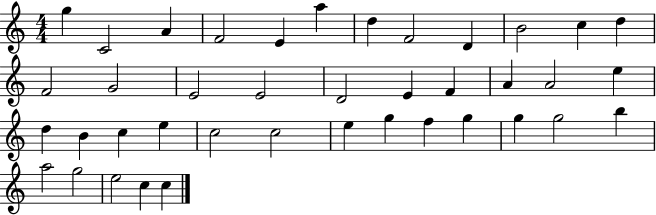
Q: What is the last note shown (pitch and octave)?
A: C5